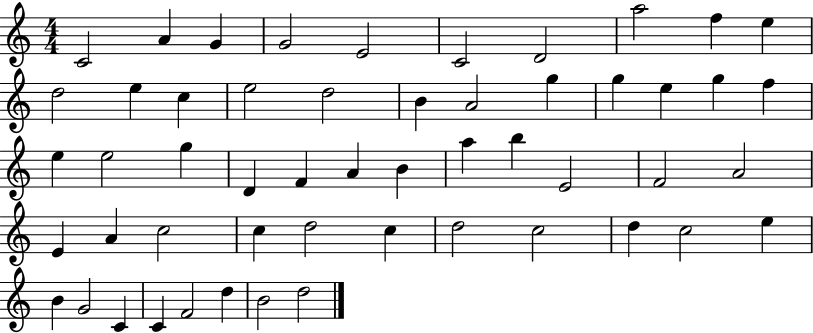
C4/h A4/q G4/q G4/h E4/h C4/h D4/h A5/h F5/q E5/q D5/h E5/q C5/q E5/h D5/h B4/q A4/h G5/q G5/q E5/q G5/q F5/q E5/q E5/h G5/q D4/q F4/q A4/q B4/q A5/q B5/q E4/h F4/h A4/h E4/q A4/q C5/h C5/q D5/h C5/q D5/h C5/h D5/q C5/h E5/q B4/q G4/h C4/q C4/q F4/h D5/q B4/h D5/h